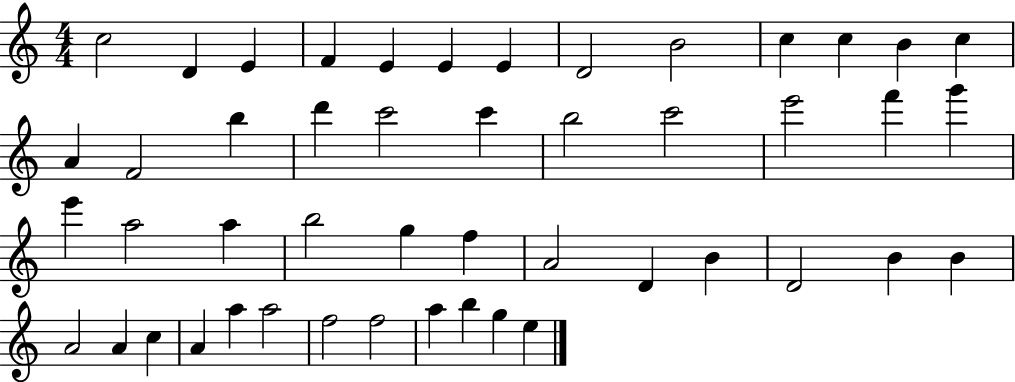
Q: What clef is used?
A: treble